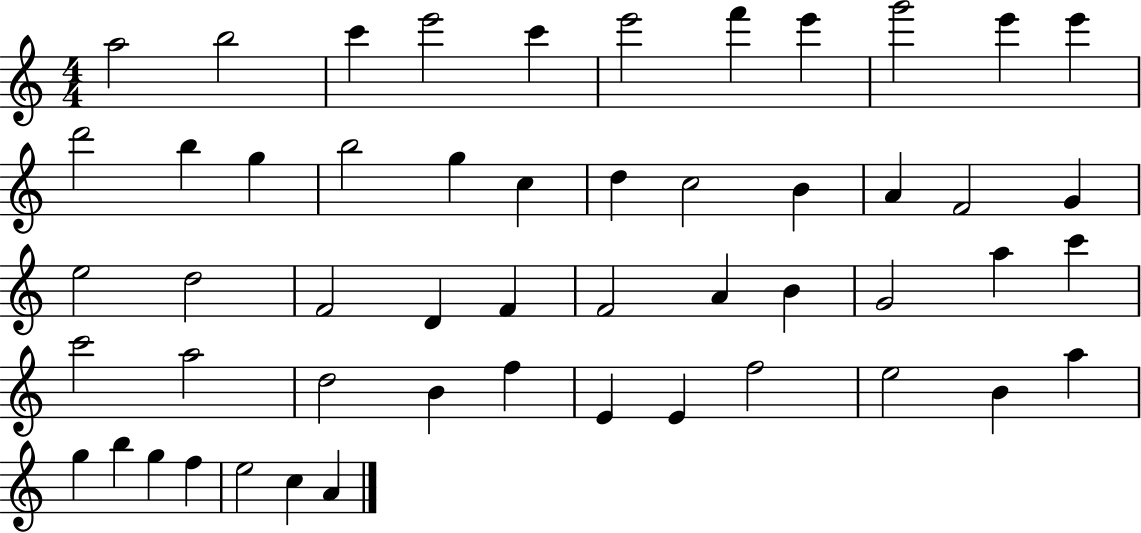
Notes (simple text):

A5/h B5/h C6/q E6/h C6/q E6/h F6/q E6/q G6/h E6/q E6/q D6/h B5/q G5/q B5/h G5/q C5/q D5/q C5/h B4/q A4/q F4/h G4/q E5/h D5/h F4/h D4/q F4/q F4/h A4/q B4/q G4/h A5/q C6/q C6/h A5/h D5/h B4/q F5/q E4/q E4/q F5/h E5/h B4/q A5/q G5/q B5/q G5/q F5/q E5/h C5/q A4/q